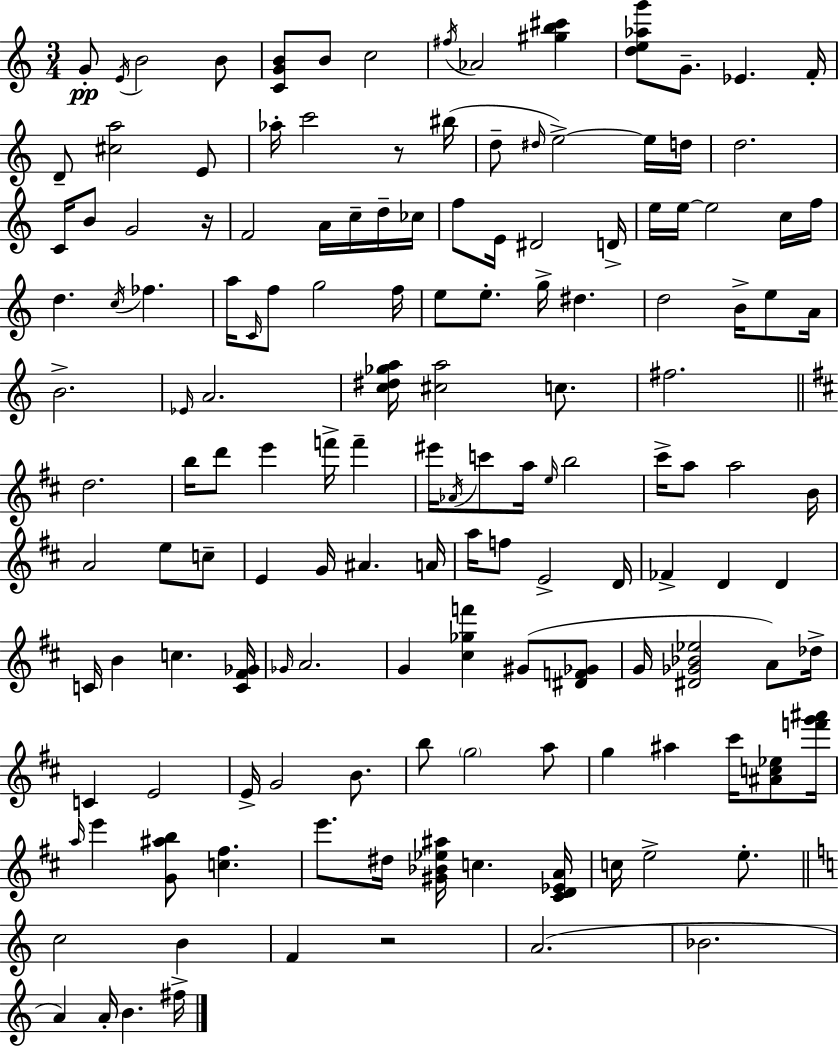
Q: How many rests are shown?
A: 3